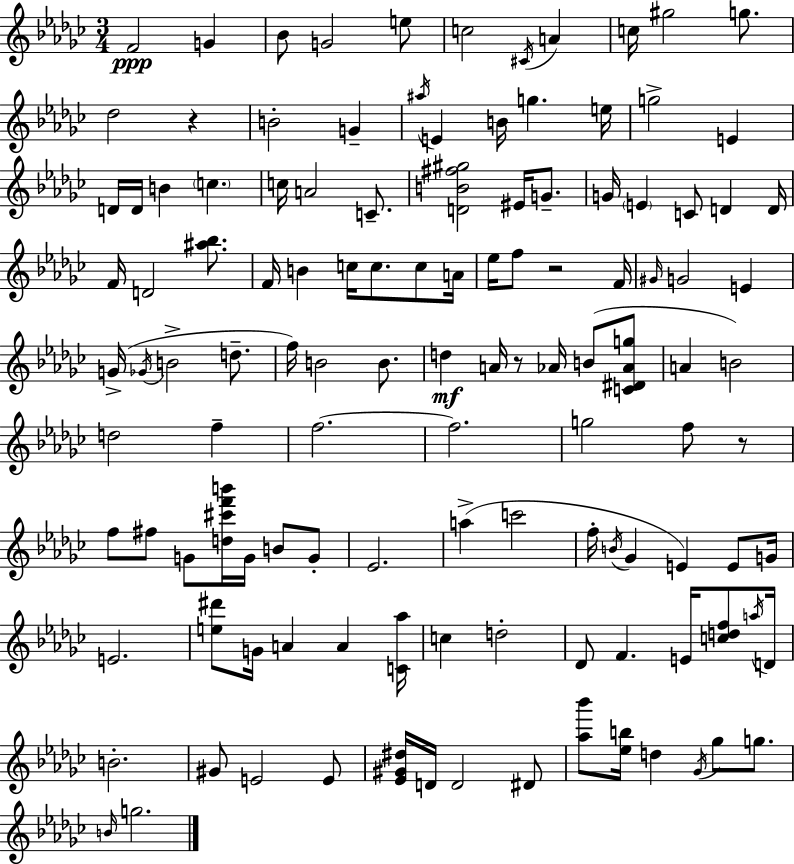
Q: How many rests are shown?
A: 4